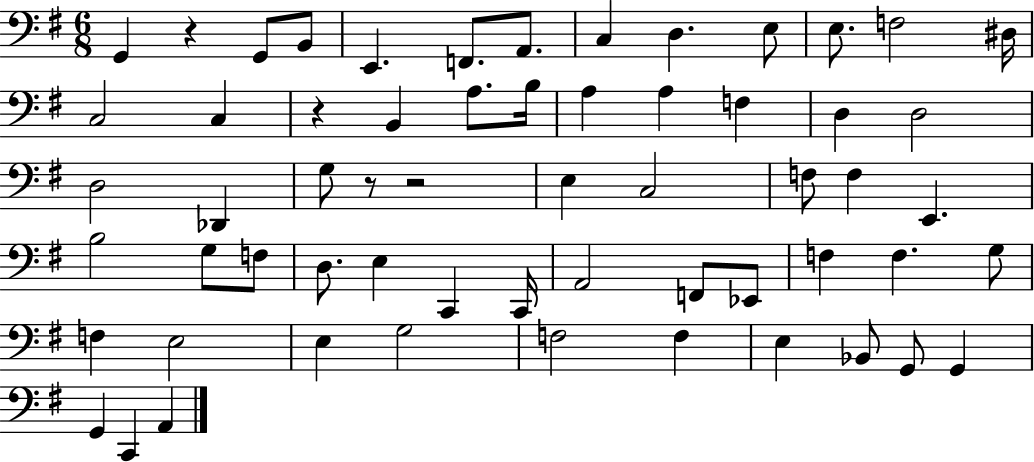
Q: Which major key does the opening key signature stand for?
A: G major